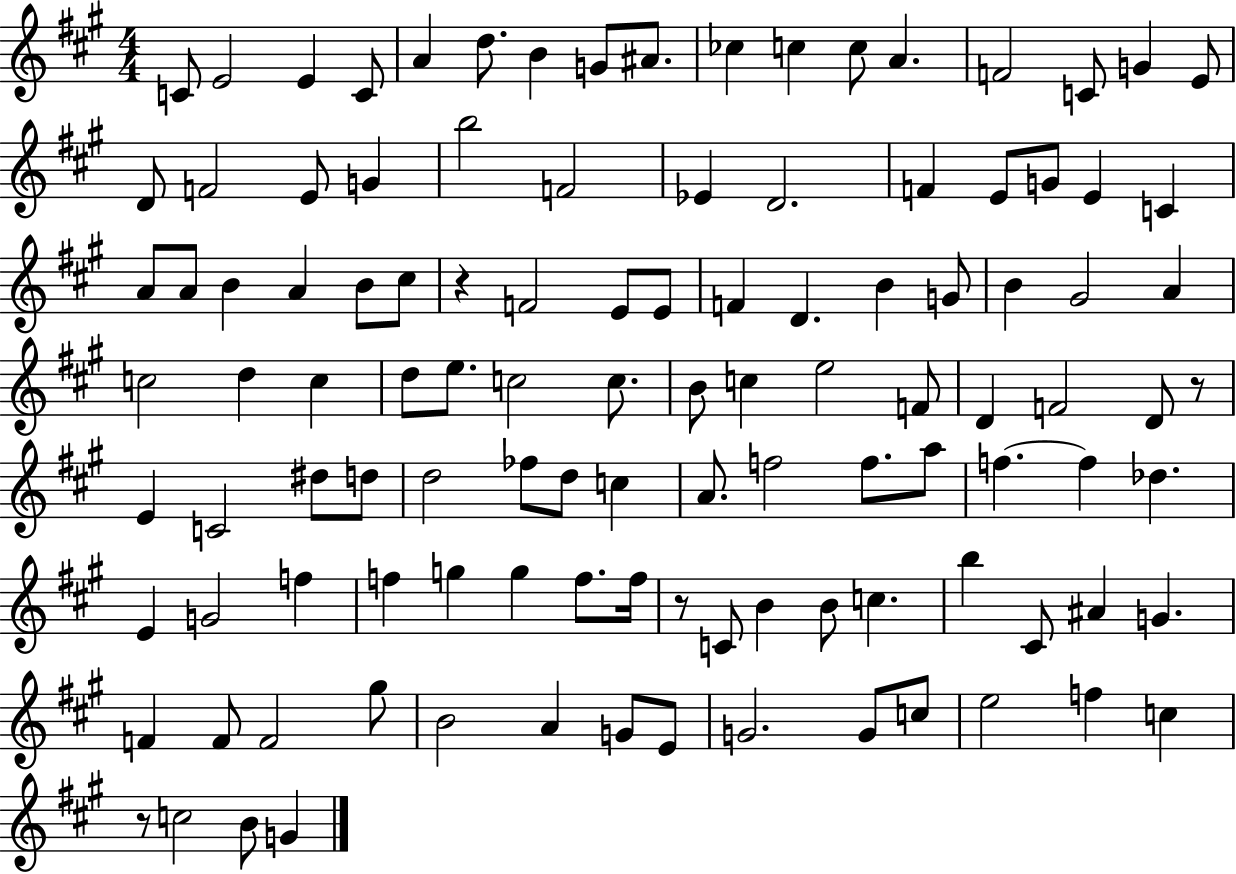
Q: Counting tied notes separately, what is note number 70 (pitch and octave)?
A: F5